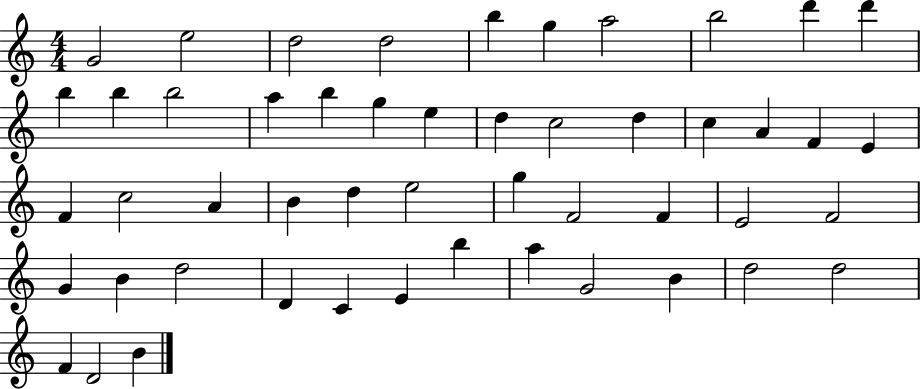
G4/h E5/h D5/h D5/h B5/q G5/q A5/h B5/h D6/q D6/q B5/q B5/q B5/h A5/q B5/q G5/q E5/q D5/q C5/h D5/q C5/q A4/q F4/q E4/q F4/q C5/h A4/q B4/q D5/q E5/h G5/q F4/h F4/q E4/h F4/h G4/q B4/q D5/h D4/q C4/q E4/q B5/q A5/q G4/h B4/q D5/h D5/h F4/q D4/h B4/q